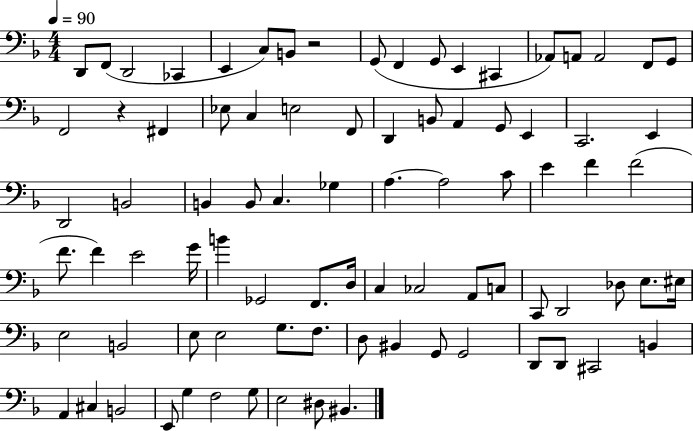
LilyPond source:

{
  \clef bass
  \numericTimeSignature
  \time 4/4
  \key f \major
  \tempo 4 = 90
  d,8 f,8( d,2 ces,4 | e,4 c8) b,8 r2 | g,8( f,4 g,8 e,4 cis,4 | aes,8) a,8 a,2 f,8 g,8 | \break f,2 r4 fis,4 | ees8 c4 e2 f,8 | d,4 b,8 a,4 g,8 e,4 | c,2. e,4 | \break d,2 b,2 | b,4 b,8 c4. ges4 | a4.~ a2 c'8 | e'4 f'4 f'2( | \break f'8. f'4) e'2 g'16 | b'4 ges,2 f,8. d16 | c4 ces2 a,8 c8 | c,8 d,2 des8 e8. eis16 | \break e2 b,2 | e8 e2 g8. f8. | d8 bis,4 g,8 g,2 | d,8 d,8 cis,2 b,4 | \break a,4 cis4 b,2 | e,8 g4 f2 g8 | e2 dis8 bis,4. | \bar "|."
}